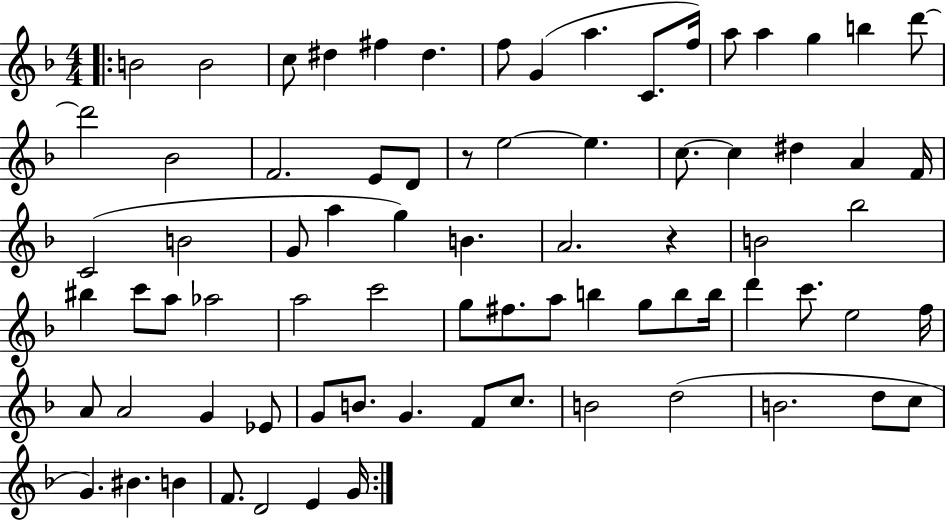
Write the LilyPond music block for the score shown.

{
  \clef treble
  \numericTimeSignature
  \time 4/4
  \key f \major
  \repeat volta 2 { \bar ".|:" b'2 b'2 | c''8 dis''4 fis''4 dis''4. | f''8 g'4( a''4. c'8. f''16) | a''8 a''4 g''4 b''4 d'''8~ | \break d'''2 bes'2 | f'2. e'8 d'8 | r8 e''2~ e''4. | c''8.~ c''4 dis''4 a'4 f'16 | \break c'2( b'2 | g'8 a''4 g''4) b'4. | a'2. r4 | b'2 bes''2 | \break bis''4 c'''8 a''8 aes''2 | a''2 c'''2 | g''8 fis''8. a''8 b''4 g''8 b''8 b''16 | d'''4 c'''8. e''2 f''16 | \break a'8 a'2 g'4 ees'8 | g'8 b'8. g'4. f'8 c''8. | b'2 d''2( | b'2. d''8 c''8 | \break g'4.) bis'4. b'4 | f'8. d'2 e'4 g'16 | }
}